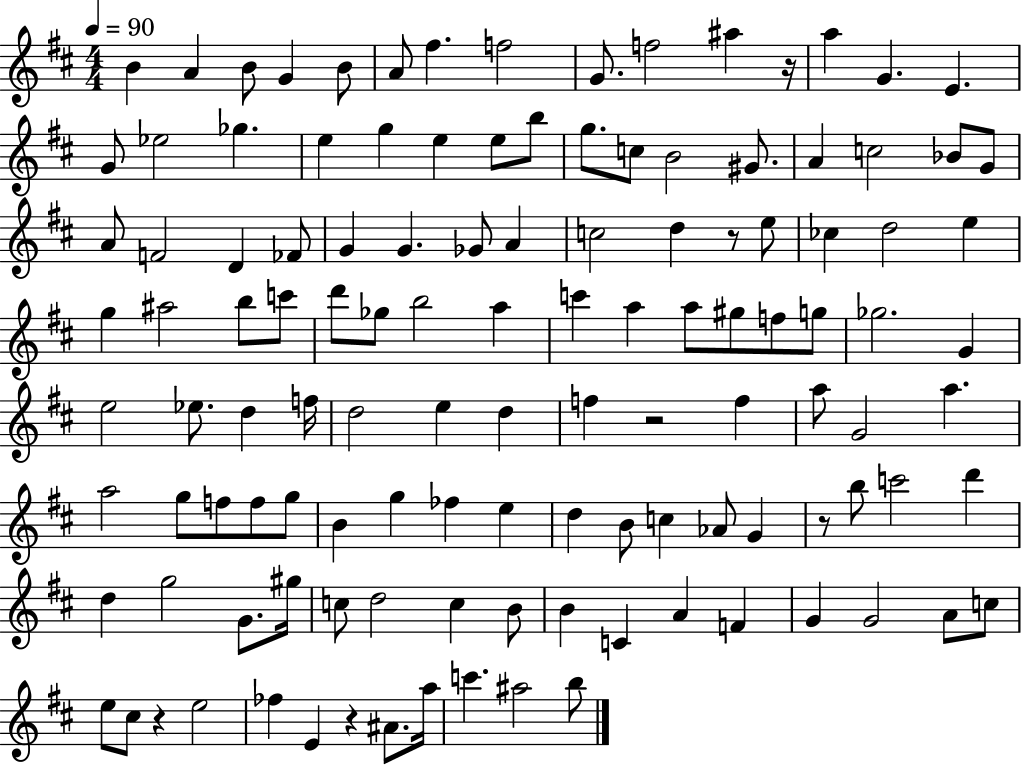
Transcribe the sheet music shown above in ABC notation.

X:1
T:
M:4/4
L:1/8
Q:1/4=90
K:D
B2 A2 B G2 B | A f3 =f4 | G3/2 =f4 ^a2 z/2 | a2 G3 E3 |
G _e4 _g3 | e2 g2 e2 e b | g3/2 =c B4 ^G3/2 | A2 =c4 _B G |
A =F4 D2 _F | G2 G3 _G A2 | =c4 d2 z e | _c2 d4 e2 |
g2 ^a4 b =c' | d' _g b4 a2 | =c'2 a2 a ^g =f =g | _g6 =G2 |
e4 _e3/2 d2 =f/2 | d4 e2 d2 | =f2 z4 =f2 | a G4 a3 |
a4 g =f =f g | B2 g2 _f2 e2 | d2 B =c2 _A G2 | z b =c'4 d'2 |
d2 g4 G3/2 ^g/2 | =c d4 =c2 B | B2 =C2 A2 =F2 | G2 G4 A =c |
e c z2 e4 | _f2 E2 z2 ^A3/2 =a/2 | =c'3 ^a4 b |]